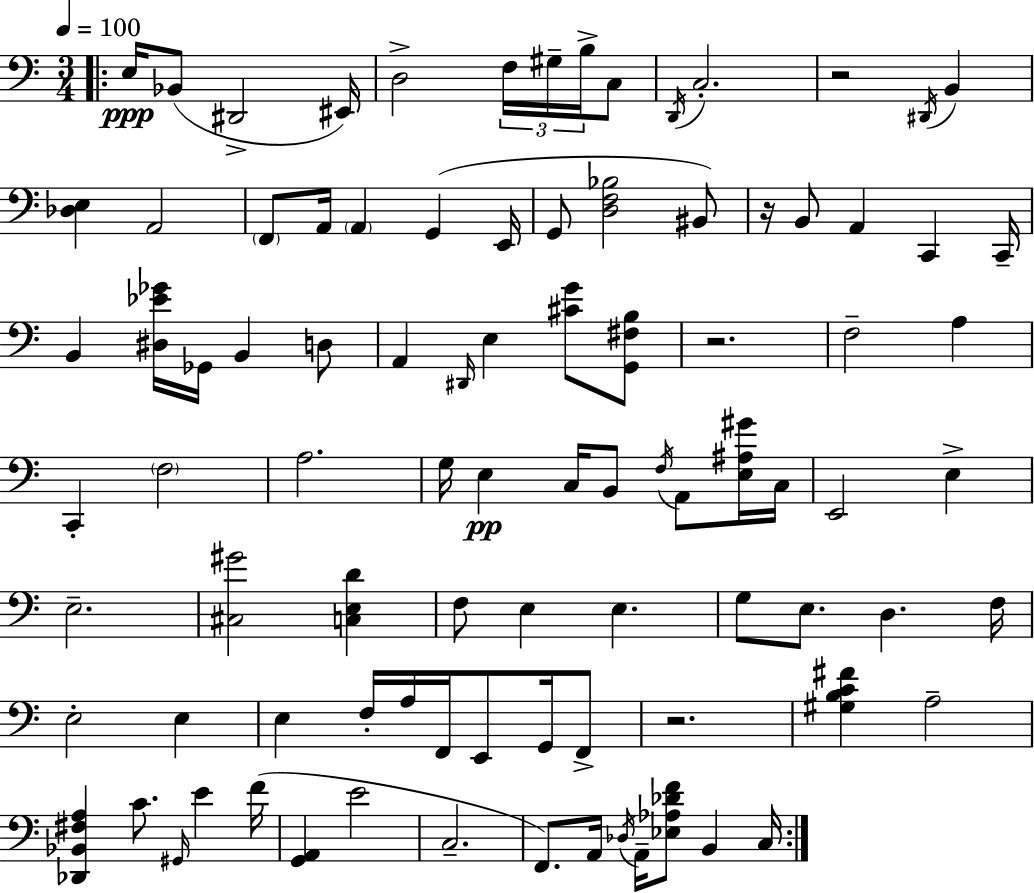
{
  \clef bass
  \numericTimeSignature
  \time 3/4
  \key a \minor
  \tempo 4 = 100
  \repeat volta 2 { \bar ".|:" e16\ppp bes,8( dis,2-> eis,16) | d2-> \tuplet 3/2 { f16 gis16-- b16-> } c8 | \acciaccatura { d,16 } c2.-. | r2 \acciaccatura { dis,16 } b,4 | \break <des e>4 a,2 | \parenthesize f,8 a,16 \parenthesize a,4 g,4( e,16 | g,8 <d f bes>2 bis,8) | r16 b,8 a,4 c,4 c,16-- | \break b,4 <dis ees' ges'>16 ges,16 b,4 d8 | a,4 \grace { dis,16 } e4 <cis' g'>8 <g, fis b>8 | r2. | f2-- a4 | \break c,4-. \parenthesize f2 | a2. | g16 e4\pp c16 b,8 \acciaccatura { f16 } a,8 <e ais gis'>16 c16 | e,2 e4-> | \break e2.-- | <cis gis'>2 <c e d'>4 | f8 e4 e4. | g8 e8. d4. f16 | \break e2-. e4 | e4 f16-. a16 f,16 e,8 g,16 f,8-> | r2. | <gis b c' fis'>4 a2-- | \break <des, bes, fis a>4 c'8. \grace { gis,16 } e'4 f'16( | <g, a,>4 e'2 | c2.-- | f,8.) a,16 \acciaccatura { des16 } a,16-- <ees aes des' f'>8 b,4 c16 | \break }
}